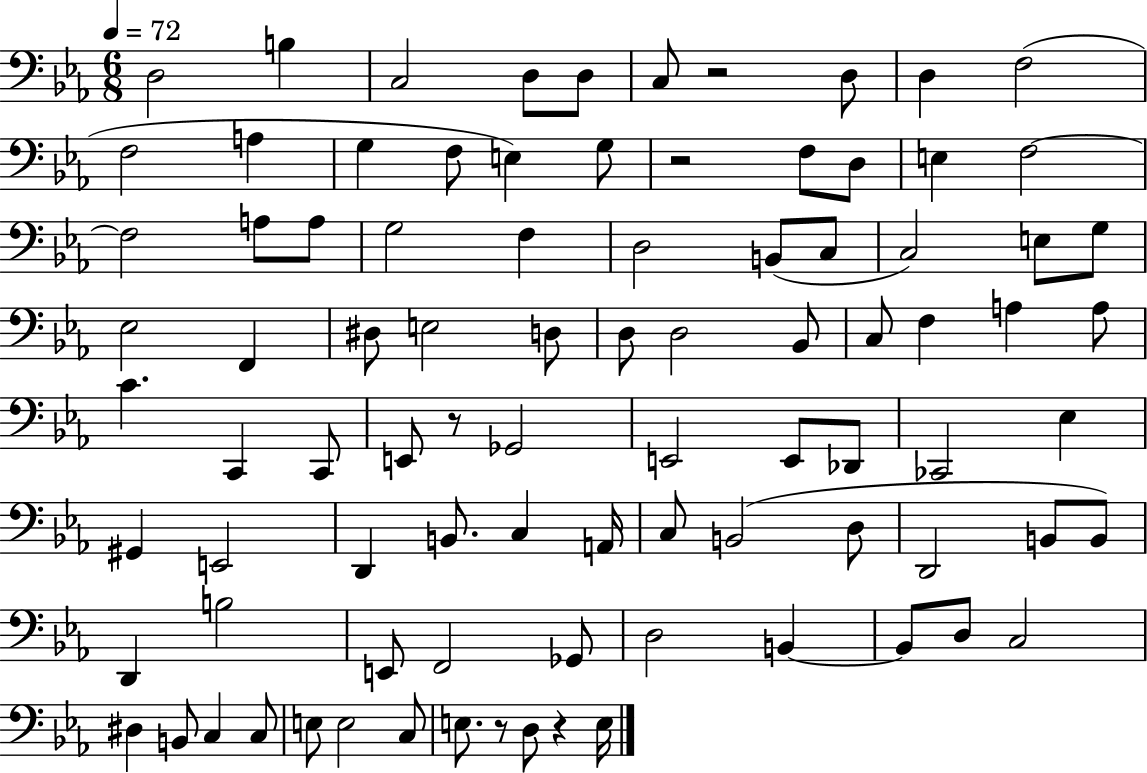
{
  \clef bass
  \numericTimeSignature
  \time 6/8
  \key ees \major
  \tempo 4 = 72
  d2 b4 | c2 d8 d8 | c8 r2 d8 | d4 f2( | \break f2 a4 | g4 f8 e4) g8 | r2 f8 d8 | e4 f2~ | \break f2 a8 a8 | g2 f4 | d2 b,8( c8 | c2) e8 g8 | \break ees2 f,4 | dis8 e2 d8 | d8 d2 bes,8 | c8 f4 a4 a8 | \break c'4. c,4 c,8 | e,8 r8 ges,2 | e,2 e,8 des,8 | ces,2 ees4 | \break gis,4 e,2 | d,4 b,8. c4 a,16 | c8 b,2( d8 | d,2 b,8 b,8) | \break d,4 b2 | e,8 f,2 ges,8 | d2 b,4~ | b,8 d8 c2 | \break dis4 b,8 c4 c8 | e8 e2 c8 | e8. r8 d8 r4 e16 | \bar "|."
}